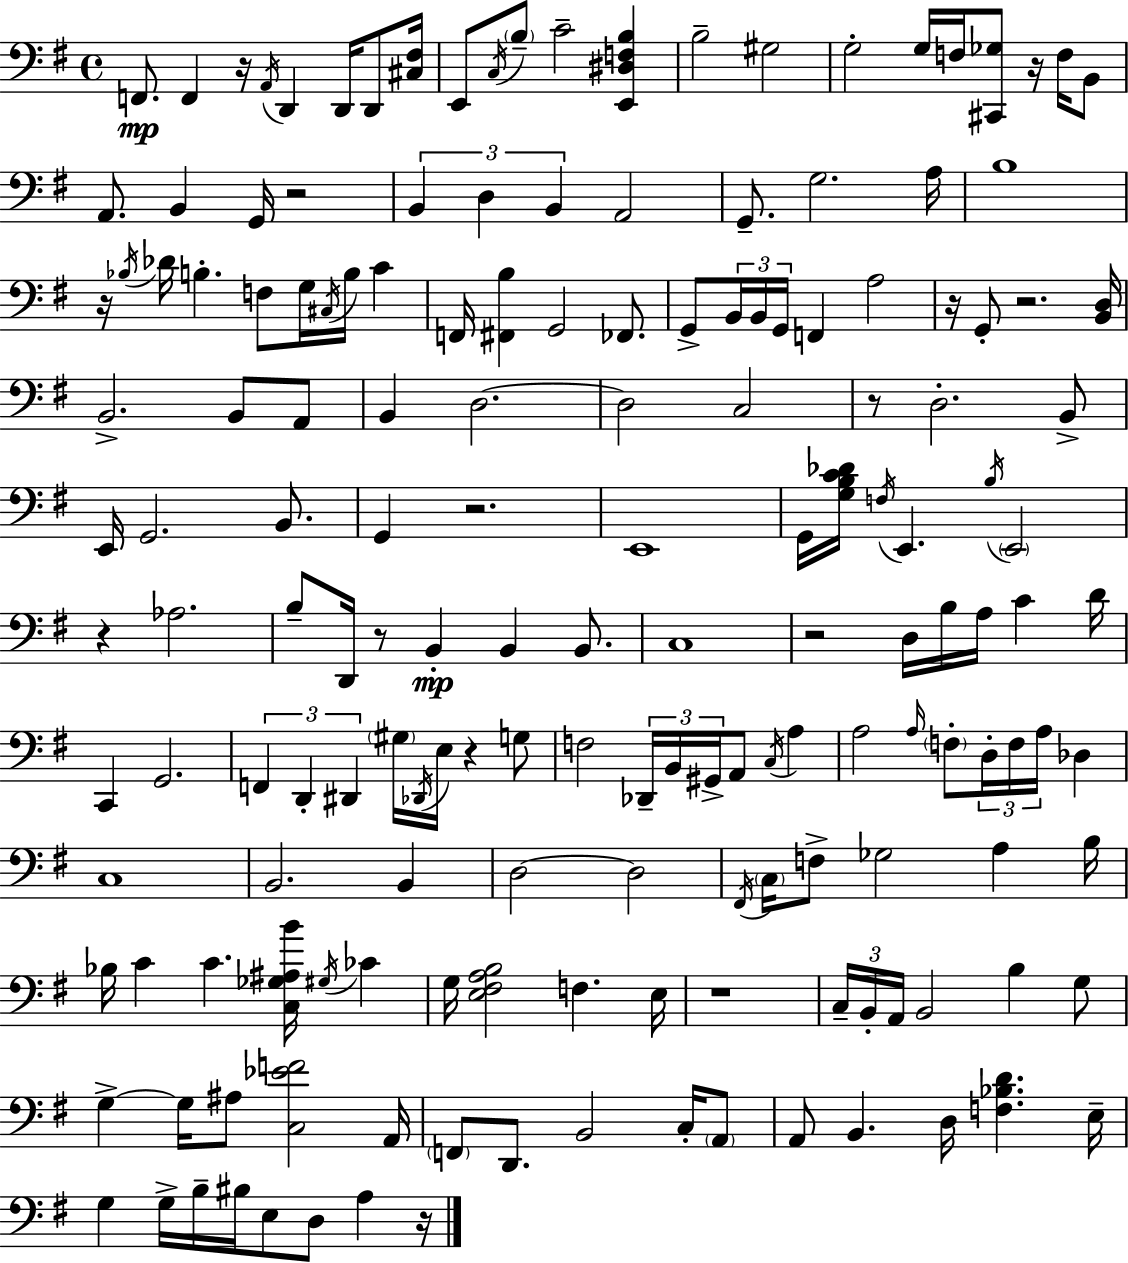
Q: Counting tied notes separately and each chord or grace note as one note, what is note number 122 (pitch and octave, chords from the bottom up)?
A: G#3